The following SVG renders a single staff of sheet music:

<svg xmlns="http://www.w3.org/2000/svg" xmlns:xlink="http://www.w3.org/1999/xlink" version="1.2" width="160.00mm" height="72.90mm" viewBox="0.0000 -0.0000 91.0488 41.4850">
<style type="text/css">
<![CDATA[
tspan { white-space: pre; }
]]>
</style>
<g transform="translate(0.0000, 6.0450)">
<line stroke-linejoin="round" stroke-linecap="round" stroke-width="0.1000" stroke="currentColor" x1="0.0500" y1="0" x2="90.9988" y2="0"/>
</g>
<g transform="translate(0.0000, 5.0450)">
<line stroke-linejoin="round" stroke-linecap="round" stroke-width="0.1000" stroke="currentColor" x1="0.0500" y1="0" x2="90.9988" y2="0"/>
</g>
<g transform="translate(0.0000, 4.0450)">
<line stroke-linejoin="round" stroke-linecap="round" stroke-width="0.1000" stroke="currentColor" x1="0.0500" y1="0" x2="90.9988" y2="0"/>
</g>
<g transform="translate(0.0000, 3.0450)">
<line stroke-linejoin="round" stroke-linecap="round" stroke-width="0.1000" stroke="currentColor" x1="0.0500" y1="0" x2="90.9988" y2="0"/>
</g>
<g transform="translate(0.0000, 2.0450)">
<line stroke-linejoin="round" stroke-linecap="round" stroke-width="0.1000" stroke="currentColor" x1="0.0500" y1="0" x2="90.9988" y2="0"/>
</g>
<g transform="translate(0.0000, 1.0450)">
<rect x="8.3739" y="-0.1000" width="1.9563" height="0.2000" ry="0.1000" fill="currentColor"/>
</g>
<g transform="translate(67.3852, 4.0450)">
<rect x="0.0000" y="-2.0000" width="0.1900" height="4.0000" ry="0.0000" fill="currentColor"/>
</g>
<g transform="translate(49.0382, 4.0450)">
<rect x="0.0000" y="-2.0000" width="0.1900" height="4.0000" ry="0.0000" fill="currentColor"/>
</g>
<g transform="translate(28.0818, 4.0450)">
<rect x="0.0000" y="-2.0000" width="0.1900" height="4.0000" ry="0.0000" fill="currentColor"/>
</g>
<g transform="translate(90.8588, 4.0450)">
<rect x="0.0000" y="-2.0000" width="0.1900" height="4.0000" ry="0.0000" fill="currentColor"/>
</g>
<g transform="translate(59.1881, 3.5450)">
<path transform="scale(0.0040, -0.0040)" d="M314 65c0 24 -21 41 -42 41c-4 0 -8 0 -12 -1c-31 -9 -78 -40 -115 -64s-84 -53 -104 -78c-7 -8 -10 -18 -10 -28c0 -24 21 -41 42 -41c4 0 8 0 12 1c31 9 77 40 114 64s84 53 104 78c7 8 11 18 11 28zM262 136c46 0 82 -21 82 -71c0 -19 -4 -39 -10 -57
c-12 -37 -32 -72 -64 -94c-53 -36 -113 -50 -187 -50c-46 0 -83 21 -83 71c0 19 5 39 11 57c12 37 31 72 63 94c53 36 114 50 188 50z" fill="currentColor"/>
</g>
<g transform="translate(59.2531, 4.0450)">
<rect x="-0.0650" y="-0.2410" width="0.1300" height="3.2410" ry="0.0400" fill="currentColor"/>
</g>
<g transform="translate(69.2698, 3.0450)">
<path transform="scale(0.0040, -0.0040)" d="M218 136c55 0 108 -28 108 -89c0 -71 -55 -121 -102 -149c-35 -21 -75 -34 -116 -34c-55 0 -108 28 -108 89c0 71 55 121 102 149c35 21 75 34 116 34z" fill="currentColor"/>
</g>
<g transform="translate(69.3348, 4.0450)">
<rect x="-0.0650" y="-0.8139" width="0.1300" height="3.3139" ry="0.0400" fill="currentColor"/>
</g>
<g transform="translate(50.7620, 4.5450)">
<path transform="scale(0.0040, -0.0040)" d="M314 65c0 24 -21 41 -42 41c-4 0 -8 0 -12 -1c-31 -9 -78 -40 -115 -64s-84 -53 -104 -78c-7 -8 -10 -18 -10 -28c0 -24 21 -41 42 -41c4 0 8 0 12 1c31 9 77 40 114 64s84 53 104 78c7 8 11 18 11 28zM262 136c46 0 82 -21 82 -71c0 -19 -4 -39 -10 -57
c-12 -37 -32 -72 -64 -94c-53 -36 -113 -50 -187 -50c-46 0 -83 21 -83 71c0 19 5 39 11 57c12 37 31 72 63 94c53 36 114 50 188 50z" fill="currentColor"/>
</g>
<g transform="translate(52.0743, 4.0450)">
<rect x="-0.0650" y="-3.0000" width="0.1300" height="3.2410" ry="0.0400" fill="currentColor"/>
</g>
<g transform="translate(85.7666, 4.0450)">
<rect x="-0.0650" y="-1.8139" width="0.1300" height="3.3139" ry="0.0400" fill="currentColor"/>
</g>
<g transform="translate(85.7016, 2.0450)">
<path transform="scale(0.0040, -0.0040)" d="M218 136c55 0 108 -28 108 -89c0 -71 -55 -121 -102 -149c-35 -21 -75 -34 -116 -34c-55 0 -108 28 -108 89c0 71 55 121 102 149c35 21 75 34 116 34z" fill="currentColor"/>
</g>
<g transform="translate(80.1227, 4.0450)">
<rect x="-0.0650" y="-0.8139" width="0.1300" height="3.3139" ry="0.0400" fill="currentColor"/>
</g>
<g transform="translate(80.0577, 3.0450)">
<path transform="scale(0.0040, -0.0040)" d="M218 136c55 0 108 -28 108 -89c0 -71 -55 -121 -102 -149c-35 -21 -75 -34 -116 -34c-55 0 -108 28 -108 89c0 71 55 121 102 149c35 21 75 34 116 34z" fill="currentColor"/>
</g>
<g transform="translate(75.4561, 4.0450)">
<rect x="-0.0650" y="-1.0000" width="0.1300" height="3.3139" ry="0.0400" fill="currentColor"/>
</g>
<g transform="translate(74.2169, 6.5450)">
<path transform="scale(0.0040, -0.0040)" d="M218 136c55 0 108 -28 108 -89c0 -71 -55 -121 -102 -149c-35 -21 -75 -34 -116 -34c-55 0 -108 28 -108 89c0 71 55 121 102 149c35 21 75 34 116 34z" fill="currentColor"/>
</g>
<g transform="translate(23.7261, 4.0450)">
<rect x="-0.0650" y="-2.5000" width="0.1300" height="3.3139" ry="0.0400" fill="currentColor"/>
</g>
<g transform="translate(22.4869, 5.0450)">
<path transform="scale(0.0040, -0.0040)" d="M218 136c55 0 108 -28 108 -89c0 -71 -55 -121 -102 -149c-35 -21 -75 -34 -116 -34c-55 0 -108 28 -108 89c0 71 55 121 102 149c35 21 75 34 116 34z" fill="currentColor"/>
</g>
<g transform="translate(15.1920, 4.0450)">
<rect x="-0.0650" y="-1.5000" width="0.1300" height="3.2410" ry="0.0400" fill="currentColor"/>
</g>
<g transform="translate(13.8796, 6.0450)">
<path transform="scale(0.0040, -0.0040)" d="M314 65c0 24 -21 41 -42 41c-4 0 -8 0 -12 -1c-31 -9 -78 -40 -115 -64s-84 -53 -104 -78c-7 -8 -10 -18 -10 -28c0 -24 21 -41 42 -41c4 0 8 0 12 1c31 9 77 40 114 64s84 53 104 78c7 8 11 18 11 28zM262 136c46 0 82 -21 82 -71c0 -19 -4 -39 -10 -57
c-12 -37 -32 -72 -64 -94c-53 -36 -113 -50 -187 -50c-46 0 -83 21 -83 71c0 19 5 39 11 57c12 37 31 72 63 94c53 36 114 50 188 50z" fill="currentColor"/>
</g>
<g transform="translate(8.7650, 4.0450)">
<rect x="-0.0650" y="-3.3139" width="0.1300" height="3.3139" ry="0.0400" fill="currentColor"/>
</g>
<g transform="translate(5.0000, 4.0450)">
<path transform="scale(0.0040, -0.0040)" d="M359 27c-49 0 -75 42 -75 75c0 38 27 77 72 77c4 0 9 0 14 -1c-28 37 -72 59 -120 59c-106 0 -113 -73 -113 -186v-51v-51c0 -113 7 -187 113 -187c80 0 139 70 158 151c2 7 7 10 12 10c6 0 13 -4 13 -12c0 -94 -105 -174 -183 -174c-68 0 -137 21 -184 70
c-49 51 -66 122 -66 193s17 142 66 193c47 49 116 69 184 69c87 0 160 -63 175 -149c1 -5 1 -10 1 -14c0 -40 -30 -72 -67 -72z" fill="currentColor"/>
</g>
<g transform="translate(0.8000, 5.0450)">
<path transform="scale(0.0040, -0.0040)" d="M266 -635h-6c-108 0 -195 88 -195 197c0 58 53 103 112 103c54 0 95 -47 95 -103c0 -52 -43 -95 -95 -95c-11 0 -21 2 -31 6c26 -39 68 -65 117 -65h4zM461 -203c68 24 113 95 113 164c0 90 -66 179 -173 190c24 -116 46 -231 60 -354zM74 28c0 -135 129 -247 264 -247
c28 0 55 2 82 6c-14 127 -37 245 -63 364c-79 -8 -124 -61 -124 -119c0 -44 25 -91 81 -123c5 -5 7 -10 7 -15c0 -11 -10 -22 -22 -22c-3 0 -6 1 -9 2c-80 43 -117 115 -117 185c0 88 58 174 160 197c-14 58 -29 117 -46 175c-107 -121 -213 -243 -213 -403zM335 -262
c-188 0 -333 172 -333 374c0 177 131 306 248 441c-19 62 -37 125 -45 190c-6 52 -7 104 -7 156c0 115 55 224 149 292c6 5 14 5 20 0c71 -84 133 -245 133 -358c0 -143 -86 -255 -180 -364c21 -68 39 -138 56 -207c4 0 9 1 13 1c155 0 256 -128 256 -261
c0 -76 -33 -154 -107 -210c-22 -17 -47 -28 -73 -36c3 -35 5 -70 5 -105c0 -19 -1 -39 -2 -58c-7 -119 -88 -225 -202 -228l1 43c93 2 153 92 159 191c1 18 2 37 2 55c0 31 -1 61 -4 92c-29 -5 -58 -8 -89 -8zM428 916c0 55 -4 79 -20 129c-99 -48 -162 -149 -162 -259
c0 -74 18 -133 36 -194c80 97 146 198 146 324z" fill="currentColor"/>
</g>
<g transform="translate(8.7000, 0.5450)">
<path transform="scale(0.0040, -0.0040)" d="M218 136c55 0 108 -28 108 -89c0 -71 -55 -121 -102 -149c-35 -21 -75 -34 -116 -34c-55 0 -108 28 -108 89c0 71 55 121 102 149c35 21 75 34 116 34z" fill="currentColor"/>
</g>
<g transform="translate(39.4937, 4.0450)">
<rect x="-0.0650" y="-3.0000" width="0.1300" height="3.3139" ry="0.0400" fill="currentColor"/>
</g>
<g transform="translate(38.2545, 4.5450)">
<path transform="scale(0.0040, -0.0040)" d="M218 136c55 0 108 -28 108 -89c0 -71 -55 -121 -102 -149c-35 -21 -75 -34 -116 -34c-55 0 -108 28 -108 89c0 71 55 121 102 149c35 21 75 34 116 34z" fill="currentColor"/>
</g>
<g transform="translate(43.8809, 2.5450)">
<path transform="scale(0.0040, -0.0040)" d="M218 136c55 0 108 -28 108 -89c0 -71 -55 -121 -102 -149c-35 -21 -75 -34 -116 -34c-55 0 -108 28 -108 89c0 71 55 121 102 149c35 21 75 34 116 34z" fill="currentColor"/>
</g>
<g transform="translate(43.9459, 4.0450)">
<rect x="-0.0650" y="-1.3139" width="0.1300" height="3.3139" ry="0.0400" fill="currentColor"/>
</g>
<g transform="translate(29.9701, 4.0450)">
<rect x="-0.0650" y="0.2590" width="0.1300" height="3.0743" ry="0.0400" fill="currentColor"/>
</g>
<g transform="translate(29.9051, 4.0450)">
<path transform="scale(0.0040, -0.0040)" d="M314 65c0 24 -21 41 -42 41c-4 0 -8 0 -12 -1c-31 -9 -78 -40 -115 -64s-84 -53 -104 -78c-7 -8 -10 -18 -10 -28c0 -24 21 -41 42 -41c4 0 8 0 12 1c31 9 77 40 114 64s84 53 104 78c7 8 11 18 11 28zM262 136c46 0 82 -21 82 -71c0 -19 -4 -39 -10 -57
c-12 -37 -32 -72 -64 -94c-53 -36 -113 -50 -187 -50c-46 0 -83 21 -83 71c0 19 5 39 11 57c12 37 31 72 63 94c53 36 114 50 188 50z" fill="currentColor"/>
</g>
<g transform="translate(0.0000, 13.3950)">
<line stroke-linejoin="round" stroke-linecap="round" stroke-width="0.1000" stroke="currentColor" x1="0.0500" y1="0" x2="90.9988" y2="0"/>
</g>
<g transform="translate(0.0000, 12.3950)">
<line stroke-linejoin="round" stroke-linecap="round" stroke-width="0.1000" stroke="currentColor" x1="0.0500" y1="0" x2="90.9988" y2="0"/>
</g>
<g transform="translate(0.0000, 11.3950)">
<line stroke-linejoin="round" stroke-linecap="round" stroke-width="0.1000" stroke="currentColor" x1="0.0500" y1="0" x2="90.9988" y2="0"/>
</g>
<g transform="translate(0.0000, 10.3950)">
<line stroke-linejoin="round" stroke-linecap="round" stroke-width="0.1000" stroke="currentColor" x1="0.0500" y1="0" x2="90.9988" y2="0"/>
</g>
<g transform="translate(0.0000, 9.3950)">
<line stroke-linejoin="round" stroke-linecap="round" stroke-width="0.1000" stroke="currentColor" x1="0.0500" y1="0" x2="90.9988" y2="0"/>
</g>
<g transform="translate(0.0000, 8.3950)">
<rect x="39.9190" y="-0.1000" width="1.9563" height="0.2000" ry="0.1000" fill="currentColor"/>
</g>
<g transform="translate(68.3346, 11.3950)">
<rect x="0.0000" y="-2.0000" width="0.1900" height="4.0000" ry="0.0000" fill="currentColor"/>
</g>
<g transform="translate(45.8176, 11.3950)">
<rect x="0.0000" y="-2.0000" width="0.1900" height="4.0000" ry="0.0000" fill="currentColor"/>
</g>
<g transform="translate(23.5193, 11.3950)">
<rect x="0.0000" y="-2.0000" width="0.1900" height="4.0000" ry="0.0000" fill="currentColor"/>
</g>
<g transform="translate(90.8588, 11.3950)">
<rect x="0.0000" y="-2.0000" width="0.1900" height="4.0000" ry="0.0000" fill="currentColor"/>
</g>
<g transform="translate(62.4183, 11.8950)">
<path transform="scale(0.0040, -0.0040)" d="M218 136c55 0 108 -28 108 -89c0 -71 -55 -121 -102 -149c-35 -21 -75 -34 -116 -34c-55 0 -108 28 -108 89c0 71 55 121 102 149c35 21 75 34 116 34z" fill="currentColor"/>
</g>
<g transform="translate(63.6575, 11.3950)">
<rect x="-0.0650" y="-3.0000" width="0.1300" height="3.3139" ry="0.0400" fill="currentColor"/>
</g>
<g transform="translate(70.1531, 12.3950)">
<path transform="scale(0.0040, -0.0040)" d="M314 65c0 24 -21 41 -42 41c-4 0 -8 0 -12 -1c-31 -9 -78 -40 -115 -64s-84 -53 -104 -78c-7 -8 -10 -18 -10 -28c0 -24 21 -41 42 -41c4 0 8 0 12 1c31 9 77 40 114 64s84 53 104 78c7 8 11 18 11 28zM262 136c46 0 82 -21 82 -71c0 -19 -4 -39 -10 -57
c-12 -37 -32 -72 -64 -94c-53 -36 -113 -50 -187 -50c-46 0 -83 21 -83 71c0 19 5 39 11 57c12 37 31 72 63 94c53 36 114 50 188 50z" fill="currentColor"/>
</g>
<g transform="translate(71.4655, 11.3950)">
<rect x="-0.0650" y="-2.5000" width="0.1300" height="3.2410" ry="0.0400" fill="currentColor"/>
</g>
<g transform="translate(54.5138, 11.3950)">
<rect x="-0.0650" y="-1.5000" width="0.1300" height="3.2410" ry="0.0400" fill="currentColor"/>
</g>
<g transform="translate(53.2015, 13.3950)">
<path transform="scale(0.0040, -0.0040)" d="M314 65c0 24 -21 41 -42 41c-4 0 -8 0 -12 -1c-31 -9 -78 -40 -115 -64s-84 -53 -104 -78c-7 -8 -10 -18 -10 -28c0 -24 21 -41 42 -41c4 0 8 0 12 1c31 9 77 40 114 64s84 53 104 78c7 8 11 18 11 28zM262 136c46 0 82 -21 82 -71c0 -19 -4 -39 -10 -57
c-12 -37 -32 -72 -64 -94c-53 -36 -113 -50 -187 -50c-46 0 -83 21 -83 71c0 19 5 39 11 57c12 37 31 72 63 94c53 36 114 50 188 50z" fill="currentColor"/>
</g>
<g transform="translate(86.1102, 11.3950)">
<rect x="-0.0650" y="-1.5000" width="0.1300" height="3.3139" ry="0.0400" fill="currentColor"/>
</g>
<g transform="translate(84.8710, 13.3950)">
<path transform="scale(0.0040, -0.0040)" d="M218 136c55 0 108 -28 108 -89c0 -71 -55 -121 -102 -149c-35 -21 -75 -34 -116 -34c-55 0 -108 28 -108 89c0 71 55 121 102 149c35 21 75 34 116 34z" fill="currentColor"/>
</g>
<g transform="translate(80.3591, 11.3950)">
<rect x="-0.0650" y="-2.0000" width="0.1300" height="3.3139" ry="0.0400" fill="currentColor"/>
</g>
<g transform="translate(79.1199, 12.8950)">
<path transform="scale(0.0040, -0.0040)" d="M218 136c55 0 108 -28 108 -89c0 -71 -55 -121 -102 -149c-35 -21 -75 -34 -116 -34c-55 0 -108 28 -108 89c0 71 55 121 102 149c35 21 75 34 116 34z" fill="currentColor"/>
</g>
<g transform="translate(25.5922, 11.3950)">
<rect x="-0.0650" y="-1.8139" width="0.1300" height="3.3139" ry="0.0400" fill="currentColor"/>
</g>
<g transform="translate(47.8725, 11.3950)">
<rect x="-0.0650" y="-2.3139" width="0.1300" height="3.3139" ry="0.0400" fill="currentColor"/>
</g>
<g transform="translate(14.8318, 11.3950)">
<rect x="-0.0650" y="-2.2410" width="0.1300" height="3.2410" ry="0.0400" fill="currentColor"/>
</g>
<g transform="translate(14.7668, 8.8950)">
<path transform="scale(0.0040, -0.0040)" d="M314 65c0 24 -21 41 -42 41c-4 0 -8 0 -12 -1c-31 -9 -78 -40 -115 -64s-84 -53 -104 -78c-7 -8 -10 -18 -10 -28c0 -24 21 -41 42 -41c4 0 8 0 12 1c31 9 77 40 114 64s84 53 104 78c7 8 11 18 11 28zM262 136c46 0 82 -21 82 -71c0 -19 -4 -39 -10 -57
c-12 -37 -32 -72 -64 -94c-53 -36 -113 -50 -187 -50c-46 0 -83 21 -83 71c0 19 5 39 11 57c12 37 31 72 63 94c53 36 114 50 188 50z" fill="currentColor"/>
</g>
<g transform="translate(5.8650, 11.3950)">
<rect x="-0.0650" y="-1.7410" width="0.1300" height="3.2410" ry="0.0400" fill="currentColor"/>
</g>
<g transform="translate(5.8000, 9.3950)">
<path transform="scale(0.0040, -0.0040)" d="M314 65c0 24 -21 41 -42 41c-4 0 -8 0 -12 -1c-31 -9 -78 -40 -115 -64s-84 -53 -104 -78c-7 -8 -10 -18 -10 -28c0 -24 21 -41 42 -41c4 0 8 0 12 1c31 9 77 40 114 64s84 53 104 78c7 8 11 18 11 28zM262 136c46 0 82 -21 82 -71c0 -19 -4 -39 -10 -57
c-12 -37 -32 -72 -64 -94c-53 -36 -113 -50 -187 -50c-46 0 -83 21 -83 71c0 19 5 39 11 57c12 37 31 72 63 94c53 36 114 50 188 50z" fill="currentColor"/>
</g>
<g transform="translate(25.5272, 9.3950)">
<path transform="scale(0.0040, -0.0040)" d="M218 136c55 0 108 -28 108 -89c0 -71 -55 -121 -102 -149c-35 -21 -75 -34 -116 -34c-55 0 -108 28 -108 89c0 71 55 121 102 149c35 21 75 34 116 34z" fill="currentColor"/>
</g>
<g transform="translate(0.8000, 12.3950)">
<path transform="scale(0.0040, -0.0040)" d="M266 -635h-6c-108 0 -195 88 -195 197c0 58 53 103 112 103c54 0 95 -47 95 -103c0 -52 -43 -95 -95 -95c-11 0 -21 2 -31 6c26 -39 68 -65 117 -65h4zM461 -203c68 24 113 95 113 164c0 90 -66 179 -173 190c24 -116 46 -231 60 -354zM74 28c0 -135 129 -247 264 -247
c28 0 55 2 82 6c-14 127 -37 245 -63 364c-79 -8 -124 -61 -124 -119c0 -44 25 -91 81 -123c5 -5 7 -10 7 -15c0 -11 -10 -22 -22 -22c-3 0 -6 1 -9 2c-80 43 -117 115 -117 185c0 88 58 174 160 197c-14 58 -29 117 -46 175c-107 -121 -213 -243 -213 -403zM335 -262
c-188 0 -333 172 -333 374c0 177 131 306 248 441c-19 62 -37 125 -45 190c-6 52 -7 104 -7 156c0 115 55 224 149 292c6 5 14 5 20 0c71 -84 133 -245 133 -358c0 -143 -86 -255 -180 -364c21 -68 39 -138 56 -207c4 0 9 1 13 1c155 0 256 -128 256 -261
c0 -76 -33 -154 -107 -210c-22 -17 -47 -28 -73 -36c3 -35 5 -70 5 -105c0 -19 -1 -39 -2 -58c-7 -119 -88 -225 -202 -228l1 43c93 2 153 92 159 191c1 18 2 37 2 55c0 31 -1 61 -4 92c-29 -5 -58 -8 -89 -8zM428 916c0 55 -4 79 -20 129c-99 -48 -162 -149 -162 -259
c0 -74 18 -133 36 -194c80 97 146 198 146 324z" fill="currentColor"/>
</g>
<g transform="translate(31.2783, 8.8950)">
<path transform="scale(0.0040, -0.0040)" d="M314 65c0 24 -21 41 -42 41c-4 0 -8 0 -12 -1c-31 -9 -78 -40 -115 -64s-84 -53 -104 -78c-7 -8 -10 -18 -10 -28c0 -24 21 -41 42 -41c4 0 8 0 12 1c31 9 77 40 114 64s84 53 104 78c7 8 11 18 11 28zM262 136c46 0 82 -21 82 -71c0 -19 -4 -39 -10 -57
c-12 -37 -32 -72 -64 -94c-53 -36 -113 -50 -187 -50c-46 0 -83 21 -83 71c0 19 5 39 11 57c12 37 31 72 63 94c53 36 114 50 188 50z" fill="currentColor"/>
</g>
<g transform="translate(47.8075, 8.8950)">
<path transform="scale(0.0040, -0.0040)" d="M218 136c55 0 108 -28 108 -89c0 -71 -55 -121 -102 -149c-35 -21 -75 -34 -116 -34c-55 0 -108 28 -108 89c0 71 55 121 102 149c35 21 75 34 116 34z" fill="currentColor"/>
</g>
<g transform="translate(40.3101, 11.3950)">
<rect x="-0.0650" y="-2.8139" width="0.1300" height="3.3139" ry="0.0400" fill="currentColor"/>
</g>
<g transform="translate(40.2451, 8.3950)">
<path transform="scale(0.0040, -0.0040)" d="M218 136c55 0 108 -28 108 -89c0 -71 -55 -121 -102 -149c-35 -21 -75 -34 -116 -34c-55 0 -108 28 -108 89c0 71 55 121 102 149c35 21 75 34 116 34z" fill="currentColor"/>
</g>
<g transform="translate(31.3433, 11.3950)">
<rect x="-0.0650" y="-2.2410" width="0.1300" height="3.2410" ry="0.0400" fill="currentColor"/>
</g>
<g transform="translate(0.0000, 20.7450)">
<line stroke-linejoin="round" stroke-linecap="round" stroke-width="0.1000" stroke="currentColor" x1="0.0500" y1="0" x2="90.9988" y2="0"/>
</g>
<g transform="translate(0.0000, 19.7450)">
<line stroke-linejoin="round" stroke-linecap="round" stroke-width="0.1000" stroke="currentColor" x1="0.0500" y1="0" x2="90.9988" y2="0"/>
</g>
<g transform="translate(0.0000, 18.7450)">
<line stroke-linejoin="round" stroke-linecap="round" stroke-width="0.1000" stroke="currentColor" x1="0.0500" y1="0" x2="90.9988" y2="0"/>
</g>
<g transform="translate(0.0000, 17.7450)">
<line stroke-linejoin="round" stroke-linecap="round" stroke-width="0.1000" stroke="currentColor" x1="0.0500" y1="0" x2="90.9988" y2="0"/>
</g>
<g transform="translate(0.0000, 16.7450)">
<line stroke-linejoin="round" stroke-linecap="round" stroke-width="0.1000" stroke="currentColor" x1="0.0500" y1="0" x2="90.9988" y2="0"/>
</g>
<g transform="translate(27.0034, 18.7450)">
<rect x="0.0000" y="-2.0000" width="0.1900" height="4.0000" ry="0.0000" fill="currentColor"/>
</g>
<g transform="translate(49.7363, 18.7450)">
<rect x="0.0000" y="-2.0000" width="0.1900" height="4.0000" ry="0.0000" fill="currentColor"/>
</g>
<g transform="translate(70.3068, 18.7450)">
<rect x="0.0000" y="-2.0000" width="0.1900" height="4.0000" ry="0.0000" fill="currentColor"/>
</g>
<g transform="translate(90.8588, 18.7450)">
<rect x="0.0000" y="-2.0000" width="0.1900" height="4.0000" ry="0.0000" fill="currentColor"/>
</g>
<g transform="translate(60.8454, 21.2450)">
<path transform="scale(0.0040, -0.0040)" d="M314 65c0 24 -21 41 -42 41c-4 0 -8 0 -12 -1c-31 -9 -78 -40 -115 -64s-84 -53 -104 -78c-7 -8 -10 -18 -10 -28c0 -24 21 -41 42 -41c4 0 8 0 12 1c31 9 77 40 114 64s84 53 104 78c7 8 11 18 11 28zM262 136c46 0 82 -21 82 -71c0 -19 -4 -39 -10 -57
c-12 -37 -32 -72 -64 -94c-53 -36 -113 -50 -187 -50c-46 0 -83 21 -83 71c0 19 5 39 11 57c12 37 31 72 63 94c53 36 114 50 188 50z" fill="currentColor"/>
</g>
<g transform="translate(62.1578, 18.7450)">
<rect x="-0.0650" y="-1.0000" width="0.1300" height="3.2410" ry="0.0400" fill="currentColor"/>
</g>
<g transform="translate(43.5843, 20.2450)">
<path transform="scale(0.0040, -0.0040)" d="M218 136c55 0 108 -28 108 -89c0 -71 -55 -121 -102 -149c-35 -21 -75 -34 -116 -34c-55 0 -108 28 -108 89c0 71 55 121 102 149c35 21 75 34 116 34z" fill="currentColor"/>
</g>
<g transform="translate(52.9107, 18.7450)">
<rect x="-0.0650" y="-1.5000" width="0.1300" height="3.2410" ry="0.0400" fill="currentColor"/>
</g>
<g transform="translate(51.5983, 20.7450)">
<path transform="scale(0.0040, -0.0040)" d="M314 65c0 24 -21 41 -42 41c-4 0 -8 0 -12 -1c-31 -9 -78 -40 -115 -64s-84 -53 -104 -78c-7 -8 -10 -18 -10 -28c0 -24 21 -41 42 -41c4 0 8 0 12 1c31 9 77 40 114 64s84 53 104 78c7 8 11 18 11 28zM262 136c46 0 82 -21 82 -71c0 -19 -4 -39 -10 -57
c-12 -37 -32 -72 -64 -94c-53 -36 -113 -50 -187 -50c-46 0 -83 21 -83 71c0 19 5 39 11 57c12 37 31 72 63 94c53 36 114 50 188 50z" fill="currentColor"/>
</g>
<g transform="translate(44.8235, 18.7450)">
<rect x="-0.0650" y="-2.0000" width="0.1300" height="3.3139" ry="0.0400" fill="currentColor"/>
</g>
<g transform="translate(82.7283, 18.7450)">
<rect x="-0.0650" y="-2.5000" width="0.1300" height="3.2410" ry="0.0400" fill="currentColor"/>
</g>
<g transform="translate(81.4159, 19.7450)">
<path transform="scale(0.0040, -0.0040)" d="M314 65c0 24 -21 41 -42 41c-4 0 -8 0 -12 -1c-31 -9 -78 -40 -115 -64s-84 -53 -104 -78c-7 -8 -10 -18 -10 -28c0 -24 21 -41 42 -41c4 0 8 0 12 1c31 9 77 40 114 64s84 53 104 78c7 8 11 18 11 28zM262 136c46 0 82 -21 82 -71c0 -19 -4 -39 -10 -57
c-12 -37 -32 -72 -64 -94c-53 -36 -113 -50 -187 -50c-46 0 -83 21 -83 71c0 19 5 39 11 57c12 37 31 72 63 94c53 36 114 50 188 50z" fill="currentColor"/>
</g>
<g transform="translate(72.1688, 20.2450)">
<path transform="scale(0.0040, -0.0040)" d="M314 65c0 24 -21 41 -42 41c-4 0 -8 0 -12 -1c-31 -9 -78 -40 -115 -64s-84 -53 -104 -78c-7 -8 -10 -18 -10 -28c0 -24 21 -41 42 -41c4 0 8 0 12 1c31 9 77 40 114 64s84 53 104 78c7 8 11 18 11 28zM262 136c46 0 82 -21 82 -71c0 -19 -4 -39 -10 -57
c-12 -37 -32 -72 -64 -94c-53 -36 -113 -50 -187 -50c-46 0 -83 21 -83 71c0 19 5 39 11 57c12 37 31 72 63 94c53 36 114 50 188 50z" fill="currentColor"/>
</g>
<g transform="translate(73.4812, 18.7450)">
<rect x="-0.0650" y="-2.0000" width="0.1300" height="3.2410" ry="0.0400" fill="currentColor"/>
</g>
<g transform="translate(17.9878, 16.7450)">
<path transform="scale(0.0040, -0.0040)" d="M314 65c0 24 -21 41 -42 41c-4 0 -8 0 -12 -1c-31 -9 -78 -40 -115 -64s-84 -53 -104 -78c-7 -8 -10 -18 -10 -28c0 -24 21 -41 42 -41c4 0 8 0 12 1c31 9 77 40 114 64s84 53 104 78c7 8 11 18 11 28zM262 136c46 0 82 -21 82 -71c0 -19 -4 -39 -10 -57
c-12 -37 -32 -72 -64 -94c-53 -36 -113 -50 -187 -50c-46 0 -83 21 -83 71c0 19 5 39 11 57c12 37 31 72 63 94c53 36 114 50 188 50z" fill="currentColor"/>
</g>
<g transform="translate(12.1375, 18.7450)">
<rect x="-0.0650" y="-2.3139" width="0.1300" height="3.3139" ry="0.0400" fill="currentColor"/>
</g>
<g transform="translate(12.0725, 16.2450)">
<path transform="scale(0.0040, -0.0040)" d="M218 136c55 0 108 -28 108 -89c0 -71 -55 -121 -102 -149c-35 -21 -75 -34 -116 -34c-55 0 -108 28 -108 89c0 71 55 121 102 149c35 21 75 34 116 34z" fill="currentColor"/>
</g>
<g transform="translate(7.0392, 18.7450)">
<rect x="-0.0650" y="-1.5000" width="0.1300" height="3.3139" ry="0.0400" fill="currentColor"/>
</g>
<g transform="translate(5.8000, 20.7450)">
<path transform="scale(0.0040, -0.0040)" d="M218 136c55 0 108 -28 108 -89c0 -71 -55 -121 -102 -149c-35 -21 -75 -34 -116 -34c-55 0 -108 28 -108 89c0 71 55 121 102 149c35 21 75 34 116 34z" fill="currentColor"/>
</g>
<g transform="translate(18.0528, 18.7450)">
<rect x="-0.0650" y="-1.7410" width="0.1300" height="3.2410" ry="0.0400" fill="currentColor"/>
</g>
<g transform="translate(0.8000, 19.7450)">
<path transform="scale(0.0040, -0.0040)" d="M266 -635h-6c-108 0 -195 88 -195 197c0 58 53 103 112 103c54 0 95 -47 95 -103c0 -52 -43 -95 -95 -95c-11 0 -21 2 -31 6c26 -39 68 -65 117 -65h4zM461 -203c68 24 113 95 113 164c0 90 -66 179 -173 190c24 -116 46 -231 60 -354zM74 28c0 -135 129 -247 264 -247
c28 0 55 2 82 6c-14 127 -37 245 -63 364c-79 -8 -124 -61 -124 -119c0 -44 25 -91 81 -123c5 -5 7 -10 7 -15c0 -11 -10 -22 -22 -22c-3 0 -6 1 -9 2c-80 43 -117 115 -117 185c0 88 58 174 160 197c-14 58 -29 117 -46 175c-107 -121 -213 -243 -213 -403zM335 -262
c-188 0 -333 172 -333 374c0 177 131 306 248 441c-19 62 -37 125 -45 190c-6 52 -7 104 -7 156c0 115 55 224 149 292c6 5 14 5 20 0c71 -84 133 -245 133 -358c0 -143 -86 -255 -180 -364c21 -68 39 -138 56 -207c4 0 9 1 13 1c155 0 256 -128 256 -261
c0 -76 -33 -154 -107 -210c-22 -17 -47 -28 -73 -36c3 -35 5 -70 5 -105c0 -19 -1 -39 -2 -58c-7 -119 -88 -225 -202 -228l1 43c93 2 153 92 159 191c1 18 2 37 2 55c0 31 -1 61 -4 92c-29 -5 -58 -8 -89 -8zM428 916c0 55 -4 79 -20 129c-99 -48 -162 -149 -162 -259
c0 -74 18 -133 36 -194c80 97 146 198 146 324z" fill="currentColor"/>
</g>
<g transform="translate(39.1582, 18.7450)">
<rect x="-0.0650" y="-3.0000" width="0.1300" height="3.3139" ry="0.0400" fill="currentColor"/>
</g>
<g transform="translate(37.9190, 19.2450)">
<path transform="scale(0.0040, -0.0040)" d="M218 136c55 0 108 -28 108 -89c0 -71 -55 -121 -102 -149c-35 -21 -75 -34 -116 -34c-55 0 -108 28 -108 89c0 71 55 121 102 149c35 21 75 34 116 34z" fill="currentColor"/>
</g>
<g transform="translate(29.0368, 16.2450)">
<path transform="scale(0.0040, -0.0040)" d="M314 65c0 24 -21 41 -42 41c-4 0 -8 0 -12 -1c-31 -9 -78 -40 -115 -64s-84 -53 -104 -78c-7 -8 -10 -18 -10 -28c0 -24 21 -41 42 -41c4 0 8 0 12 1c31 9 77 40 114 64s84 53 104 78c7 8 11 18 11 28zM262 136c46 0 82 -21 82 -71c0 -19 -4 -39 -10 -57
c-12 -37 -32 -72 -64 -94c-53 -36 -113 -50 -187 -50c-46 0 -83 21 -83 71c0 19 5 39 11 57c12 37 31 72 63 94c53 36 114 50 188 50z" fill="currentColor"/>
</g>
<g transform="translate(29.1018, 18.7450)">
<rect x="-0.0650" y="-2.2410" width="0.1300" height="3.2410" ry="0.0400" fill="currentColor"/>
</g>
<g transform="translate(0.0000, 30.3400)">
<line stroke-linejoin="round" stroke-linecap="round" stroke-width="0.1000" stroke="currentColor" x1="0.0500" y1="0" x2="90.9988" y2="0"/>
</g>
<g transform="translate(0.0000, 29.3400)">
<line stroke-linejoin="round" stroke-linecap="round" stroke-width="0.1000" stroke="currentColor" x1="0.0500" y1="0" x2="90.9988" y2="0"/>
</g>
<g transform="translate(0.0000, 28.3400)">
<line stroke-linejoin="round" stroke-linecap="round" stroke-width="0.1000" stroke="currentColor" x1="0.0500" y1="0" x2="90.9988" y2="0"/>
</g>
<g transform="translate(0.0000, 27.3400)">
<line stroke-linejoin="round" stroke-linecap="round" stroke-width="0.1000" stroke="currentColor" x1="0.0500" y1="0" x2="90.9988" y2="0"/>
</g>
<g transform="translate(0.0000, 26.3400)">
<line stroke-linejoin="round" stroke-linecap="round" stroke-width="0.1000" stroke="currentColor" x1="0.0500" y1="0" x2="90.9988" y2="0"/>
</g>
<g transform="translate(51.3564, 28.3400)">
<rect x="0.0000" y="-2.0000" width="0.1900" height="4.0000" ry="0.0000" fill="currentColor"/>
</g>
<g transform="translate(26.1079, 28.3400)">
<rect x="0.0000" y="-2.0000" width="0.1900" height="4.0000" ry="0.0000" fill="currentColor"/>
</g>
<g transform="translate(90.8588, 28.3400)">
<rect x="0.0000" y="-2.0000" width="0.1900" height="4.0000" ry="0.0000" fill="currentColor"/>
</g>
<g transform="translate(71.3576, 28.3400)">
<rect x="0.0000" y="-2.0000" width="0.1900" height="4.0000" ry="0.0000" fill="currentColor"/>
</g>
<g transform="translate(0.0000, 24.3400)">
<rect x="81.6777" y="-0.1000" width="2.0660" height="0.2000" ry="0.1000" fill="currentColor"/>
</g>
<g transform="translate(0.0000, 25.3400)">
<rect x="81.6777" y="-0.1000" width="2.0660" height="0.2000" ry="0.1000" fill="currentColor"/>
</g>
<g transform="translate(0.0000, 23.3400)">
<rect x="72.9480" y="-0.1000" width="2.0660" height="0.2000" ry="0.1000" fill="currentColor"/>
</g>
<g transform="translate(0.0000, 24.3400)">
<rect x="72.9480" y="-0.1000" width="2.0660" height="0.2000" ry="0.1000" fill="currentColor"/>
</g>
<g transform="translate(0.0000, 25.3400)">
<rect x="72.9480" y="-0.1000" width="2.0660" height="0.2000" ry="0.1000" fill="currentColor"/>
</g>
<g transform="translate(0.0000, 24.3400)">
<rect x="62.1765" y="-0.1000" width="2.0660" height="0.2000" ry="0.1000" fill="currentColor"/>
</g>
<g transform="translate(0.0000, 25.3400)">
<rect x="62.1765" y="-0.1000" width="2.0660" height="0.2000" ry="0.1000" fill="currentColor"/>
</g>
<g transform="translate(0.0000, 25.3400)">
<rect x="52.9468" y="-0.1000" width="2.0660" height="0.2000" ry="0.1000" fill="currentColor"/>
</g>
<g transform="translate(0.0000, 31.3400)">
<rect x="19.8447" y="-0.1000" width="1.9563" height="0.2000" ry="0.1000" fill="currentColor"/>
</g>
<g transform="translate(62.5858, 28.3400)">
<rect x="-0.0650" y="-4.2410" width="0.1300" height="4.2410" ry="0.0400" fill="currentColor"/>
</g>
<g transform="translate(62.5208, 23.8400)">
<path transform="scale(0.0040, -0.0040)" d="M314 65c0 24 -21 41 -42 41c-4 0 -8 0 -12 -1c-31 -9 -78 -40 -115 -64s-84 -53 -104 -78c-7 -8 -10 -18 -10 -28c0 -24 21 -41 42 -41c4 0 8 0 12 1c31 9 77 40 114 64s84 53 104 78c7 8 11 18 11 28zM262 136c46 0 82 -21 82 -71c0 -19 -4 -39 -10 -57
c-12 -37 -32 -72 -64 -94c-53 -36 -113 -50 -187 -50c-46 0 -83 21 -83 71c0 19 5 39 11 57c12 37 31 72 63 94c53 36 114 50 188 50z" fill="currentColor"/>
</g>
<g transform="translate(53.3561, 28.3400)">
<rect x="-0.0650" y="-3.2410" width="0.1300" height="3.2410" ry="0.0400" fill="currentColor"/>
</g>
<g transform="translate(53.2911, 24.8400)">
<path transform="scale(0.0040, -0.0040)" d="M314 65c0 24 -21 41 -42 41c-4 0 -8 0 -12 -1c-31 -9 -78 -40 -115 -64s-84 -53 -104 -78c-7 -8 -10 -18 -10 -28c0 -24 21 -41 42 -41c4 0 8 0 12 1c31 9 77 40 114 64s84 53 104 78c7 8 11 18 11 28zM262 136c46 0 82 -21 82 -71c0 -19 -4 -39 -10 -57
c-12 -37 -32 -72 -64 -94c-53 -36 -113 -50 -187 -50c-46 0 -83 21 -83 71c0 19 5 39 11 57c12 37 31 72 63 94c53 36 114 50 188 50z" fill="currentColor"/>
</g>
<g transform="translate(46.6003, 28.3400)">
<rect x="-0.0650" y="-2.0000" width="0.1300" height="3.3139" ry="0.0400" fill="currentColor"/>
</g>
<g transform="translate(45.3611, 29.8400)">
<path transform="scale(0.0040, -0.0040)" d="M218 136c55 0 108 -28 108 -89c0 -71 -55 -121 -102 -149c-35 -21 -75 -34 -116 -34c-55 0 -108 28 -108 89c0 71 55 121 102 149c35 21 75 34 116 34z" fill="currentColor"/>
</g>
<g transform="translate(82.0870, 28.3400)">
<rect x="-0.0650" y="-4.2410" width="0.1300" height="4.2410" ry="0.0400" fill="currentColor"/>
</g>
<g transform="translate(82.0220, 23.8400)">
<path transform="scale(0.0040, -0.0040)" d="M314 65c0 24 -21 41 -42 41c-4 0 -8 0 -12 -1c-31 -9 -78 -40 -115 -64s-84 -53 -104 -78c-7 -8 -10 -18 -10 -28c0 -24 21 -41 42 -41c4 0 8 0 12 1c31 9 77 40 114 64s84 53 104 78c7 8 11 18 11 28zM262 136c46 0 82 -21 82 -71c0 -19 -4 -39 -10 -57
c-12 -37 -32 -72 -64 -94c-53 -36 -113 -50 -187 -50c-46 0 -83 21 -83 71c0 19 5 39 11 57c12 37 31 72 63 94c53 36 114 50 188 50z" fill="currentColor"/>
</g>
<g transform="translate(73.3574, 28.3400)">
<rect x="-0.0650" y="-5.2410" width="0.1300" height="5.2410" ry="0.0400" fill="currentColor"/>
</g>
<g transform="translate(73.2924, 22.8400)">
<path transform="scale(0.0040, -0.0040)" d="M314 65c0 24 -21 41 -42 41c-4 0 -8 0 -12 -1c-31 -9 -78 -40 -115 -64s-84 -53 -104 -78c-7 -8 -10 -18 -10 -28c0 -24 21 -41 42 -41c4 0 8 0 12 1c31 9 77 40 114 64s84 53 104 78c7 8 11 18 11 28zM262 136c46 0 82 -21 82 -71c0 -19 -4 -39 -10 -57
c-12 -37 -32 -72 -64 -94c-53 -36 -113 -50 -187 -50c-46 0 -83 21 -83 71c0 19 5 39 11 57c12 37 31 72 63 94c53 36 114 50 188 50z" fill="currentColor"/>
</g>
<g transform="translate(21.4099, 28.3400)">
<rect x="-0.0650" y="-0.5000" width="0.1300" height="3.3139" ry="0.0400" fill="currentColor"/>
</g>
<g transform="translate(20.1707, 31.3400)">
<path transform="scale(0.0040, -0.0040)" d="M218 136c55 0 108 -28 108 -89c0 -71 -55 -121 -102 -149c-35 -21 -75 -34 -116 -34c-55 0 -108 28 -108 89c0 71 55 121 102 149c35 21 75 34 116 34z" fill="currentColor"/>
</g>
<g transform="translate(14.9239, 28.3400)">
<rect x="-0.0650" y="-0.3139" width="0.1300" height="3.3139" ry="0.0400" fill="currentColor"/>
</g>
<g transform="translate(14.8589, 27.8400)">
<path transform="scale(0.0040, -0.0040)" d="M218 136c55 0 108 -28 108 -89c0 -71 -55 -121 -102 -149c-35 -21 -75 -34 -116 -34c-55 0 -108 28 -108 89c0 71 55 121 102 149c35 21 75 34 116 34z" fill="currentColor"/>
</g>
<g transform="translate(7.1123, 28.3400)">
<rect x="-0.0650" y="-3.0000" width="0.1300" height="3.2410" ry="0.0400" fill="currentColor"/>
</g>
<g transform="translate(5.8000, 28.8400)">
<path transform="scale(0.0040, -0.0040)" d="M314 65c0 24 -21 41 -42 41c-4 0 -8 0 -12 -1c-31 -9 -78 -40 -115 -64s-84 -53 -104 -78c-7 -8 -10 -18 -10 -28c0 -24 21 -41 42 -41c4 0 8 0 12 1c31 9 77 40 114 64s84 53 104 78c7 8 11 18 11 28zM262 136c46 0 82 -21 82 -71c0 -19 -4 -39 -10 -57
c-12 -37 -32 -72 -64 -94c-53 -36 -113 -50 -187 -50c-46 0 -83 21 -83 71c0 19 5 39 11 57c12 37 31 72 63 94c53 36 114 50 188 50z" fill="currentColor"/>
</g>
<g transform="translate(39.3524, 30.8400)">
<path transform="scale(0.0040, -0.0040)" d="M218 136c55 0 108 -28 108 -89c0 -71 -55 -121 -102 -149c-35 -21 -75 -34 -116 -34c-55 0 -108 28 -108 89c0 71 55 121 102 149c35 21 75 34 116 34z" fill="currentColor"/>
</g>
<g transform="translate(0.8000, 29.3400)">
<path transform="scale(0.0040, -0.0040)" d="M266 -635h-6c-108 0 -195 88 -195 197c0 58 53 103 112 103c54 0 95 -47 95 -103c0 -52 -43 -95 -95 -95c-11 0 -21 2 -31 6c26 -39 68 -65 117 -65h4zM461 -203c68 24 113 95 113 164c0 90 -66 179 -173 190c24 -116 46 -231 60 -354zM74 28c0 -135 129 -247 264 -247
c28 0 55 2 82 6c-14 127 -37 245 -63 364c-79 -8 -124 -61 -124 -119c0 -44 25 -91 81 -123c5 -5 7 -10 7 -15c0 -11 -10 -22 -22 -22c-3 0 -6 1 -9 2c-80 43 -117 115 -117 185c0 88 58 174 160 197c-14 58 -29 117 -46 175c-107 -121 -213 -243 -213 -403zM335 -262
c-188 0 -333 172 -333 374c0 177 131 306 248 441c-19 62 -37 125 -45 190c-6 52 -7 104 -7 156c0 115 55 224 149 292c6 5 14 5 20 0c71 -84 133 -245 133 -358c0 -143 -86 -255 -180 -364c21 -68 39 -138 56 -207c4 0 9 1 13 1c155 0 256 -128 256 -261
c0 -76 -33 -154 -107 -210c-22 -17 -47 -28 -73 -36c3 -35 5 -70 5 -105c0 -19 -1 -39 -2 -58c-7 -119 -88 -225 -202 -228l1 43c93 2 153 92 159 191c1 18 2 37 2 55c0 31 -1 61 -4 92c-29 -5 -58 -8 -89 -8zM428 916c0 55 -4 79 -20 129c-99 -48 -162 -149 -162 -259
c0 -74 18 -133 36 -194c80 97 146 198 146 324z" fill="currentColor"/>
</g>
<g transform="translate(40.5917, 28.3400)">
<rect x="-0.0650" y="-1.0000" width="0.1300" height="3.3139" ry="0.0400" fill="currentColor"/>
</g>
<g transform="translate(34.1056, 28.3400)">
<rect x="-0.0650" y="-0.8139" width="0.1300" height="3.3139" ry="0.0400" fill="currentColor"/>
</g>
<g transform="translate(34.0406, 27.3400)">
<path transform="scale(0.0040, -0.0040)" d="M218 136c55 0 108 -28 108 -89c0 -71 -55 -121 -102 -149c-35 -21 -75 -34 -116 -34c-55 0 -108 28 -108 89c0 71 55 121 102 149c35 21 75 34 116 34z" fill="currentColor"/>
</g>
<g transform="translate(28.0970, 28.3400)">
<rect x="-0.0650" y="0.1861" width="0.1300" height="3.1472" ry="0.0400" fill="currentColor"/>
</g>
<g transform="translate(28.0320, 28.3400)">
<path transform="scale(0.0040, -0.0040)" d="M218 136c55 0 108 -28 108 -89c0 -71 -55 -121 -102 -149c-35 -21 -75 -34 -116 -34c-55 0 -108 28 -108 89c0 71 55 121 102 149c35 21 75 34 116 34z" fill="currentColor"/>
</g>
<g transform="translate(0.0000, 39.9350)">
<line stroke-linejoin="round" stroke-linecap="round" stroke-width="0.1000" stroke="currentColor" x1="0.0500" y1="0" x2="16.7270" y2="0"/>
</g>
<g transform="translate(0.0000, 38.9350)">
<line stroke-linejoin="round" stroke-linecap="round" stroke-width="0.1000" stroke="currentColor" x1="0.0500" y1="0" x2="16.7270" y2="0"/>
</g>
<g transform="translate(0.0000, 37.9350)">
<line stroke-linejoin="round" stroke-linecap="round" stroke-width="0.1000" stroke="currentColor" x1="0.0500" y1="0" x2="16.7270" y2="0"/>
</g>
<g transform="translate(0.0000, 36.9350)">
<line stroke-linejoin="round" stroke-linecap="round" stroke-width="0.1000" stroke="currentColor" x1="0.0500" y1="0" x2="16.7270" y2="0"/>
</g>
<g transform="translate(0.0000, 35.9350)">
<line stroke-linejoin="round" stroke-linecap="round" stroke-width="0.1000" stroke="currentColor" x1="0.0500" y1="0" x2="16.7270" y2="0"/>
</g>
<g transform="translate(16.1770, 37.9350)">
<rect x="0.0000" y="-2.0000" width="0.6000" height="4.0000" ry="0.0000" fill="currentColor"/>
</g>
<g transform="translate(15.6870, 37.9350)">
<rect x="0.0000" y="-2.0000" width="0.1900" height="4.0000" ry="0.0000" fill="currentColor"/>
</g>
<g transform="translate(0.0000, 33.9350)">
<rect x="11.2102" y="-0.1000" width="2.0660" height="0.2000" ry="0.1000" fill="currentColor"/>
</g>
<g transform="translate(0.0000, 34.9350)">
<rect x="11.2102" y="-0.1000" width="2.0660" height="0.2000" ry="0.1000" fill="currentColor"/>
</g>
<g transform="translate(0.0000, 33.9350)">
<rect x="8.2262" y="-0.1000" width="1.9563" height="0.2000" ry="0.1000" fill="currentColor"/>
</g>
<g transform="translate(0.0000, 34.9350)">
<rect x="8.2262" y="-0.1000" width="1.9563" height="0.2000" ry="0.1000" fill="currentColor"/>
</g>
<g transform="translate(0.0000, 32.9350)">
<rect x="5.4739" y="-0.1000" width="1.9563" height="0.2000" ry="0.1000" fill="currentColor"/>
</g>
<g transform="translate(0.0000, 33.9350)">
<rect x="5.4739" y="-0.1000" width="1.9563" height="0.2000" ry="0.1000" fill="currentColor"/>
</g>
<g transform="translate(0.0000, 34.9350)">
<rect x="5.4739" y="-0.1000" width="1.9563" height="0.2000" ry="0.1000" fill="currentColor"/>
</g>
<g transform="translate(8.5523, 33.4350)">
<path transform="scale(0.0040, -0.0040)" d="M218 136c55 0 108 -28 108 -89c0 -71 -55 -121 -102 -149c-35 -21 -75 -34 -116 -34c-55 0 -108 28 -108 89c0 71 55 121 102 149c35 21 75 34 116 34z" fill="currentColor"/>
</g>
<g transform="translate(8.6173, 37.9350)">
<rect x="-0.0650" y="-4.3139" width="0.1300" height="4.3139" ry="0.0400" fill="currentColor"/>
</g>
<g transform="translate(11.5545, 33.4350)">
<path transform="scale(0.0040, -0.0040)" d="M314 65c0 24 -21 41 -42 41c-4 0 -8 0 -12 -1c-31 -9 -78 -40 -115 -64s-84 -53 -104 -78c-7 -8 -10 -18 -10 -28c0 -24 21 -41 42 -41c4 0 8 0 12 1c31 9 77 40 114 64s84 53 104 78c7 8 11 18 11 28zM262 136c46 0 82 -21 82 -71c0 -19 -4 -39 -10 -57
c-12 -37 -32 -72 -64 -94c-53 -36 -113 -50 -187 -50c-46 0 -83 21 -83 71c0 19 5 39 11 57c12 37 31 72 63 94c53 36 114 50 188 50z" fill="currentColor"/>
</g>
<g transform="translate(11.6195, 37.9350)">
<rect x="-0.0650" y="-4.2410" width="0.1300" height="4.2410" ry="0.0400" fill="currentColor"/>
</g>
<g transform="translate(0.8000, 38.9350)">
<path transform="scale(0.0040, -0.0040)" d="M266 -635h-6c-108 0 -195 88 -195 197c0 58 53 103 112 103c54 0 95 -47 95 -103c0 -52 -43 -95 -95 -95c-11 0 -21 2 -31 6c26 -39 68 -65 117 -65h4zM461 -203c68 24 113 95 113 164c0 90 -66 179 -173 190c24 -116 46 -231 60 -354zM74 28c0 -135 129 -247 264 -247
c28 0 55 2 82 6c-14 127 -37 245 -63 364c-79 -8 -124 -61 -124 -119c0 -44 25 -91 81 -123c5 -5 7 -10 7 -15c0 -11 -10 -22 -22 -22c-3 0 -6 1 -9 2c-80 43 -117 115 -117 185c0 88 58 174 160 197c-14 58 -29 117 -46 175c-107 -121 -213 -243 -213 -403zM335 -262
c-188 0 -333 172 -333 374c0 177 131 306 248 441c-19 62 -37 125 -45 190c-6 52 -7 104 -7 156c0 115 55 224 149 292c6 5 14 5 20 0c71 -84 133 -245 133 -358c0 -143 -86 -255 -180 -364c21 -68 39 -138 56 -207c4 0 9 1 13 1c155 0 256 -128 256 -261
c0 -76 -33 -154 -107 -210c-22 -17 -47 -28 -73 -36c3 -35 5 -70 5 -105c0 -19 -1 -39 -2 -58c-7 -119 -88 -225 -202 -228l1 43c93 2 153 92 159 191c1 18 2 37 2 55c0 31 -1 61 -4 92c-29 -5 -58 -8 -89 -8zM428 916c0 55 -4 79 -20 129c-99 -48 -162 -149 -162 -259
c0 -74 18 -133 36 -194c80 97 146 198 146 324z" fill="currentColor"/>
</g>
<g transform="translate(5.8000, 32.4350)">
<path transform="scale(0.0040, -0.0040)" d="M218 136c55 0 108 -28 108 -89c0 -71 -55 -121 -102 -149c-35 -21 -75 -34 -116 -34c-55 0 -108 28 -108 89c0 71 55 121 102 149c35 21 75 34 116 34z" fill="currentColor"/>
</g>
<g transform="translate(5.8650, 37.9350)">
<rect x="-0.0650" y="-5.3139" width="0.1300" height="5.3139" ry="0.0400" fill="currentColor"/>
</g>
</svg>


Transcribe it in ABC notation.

X:1
T:
M:C
L:1/8
K:C
b2 E4 G2 | B4 A2 e2 | A4 c4 | d2 D2 d2 f2 |
f4 g4 | f2 g4 a2 | g2 E4 A2 | G4 F2 E2 |
E2 g2 f4 | g4 A2 F2 | E4 D4 | F4 G4 |
A4 c2 C2 | B2 d2 D2 F2 | b4 d'4 | f'4 d'4 |
f'2 d'2 d'4 |]